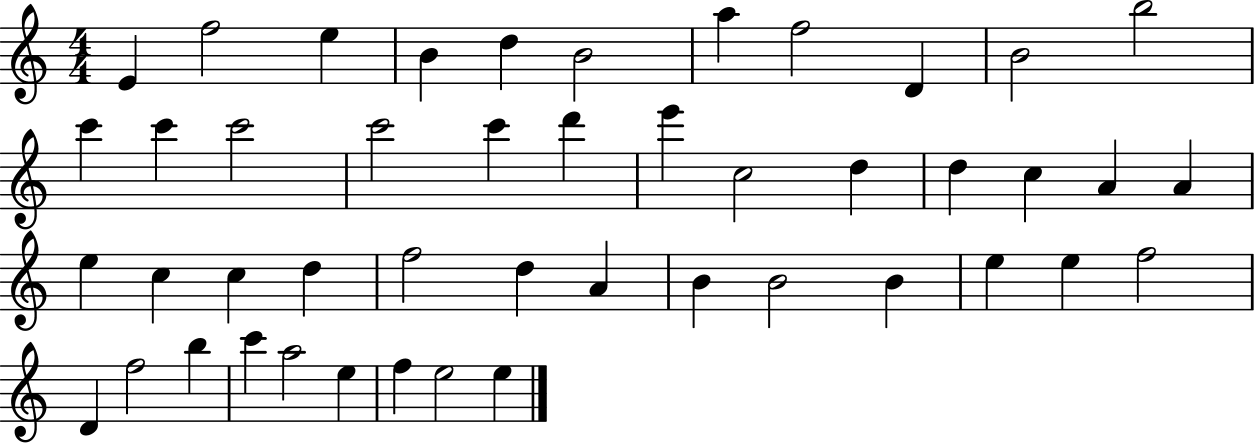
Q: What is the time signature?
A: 4/4